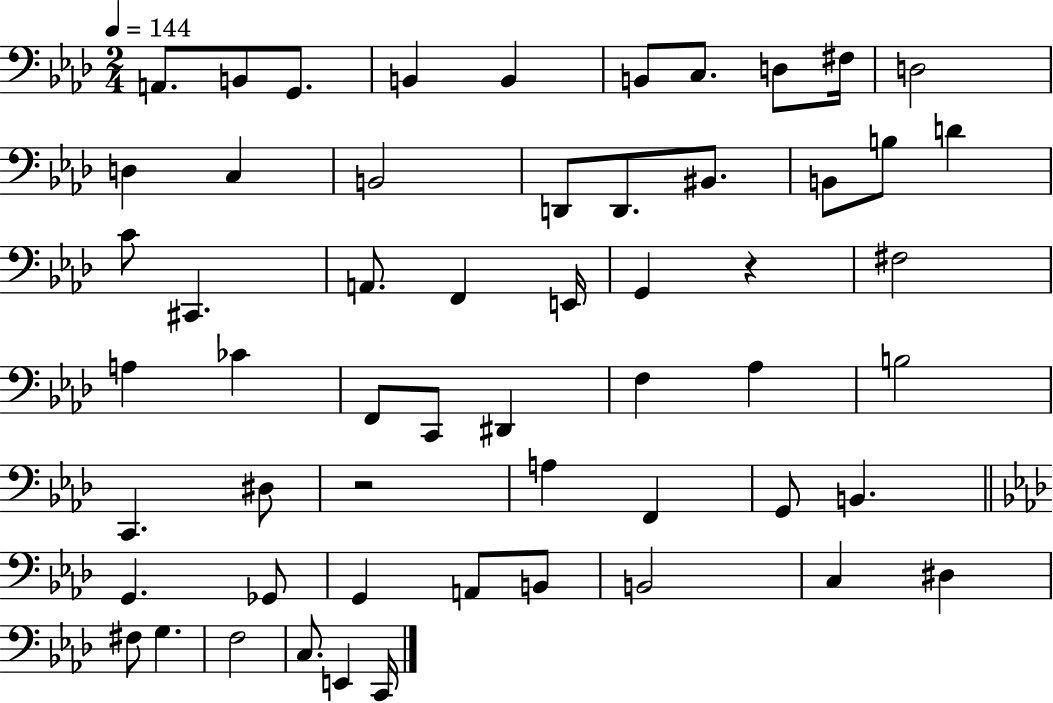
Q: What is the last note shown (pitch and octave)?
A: C2